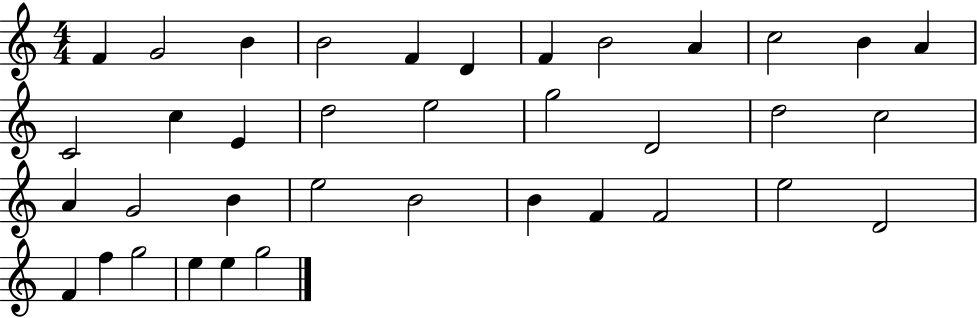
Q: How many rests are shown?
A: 0